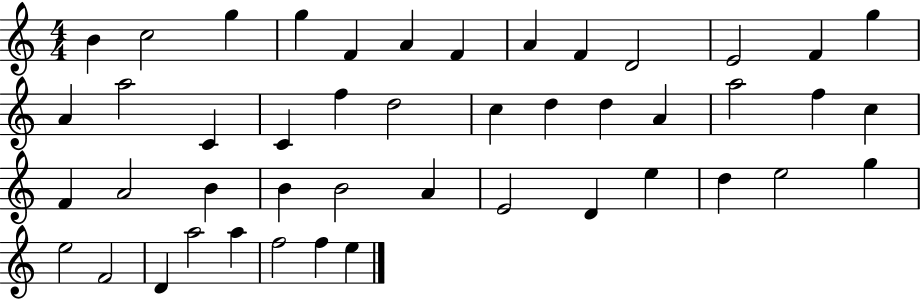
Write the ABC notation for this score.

X:1
T:
M:4/4
L:1/8
K:C
B2 c4 g2 | g2 F2 A2 F2 | A2 F2 D4 | E4 F2 g2 |
A2 a4 C2 | C2 f2 d4 | c2 d2 d2 A2 | a4 f2 c2 |
F2 A4 B2 | B2 B4 A2 | E4 D2 e2 | d2 e4 g2 |
e4 F4 | D2 a4 a2 | f4 f2 e2 |]